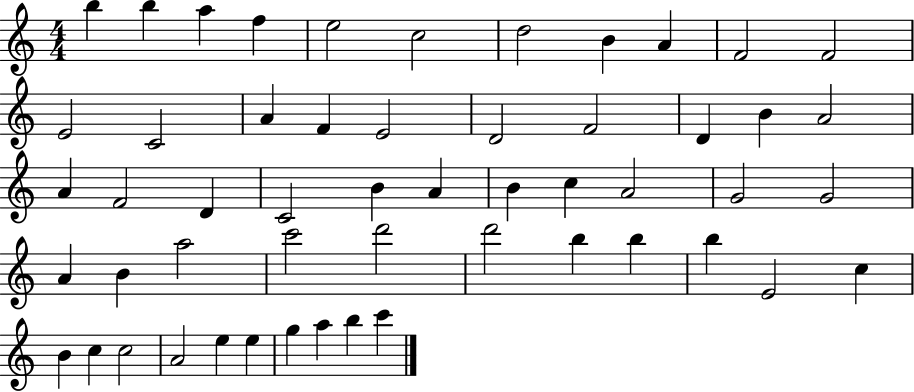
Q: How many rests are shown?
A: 0